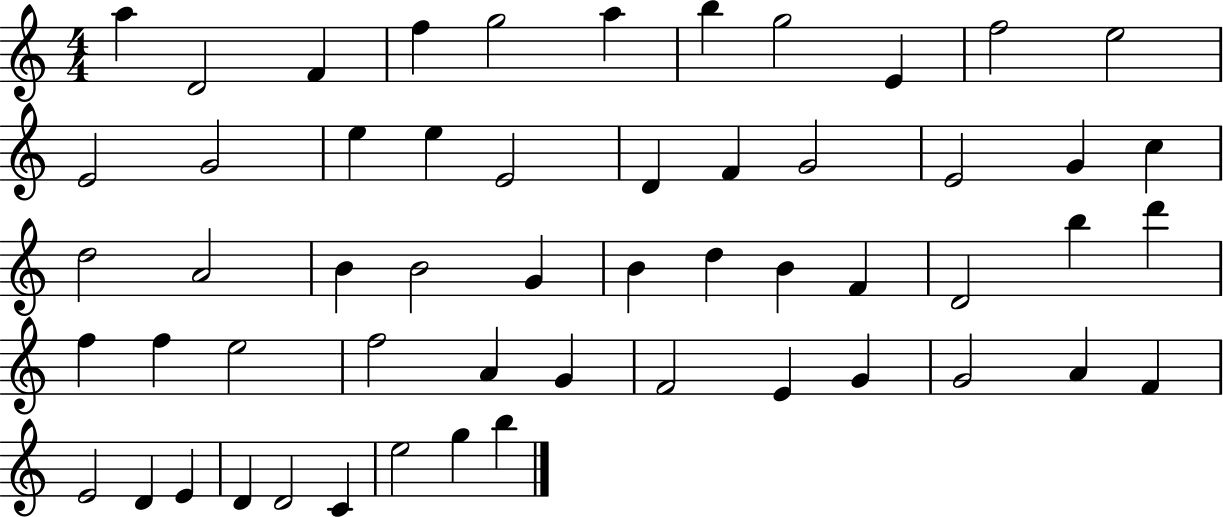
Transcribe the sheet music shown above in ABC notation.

X:1
T:
M:4/4
L:1/8
K:C
a2 D4 F2 | f2 g4 a2 | b2 g4 E2 | f4 e4 |
E4 G4 | e2 e2 E4 | D2 F2 G4 | E4 G2 c2 |
d4 A4 | B2 B4 G2 | B2 d2 B2 F2 | D4 b2 d'2 |
f2 f2 e4 | f4 A2 G2 | F4 E2 G2 | G4 A2 F2 |
E4 D2 E2 | D2 D4 C2 | e4 g2 b2 |]